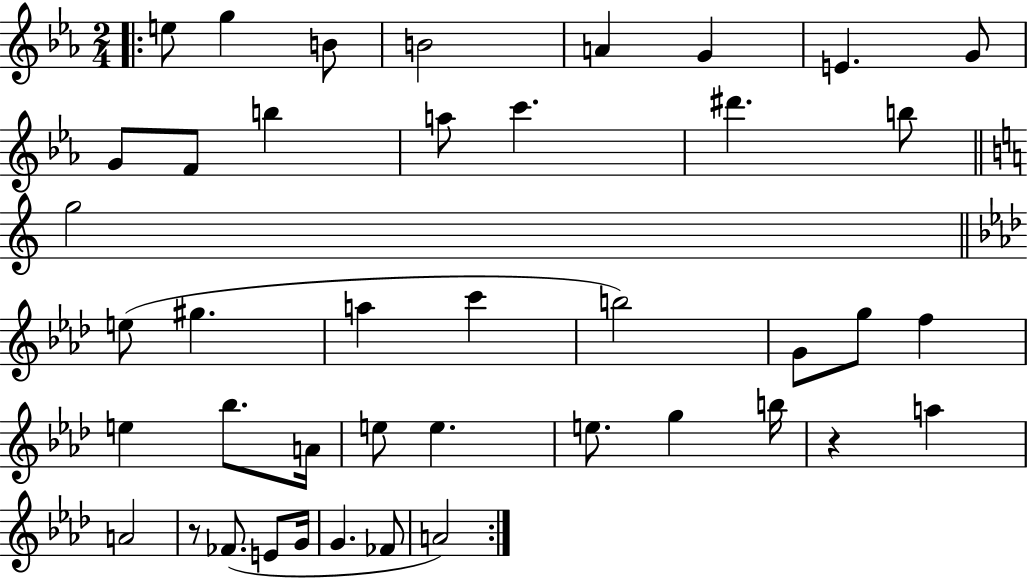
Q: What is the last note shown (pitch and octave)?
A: A4